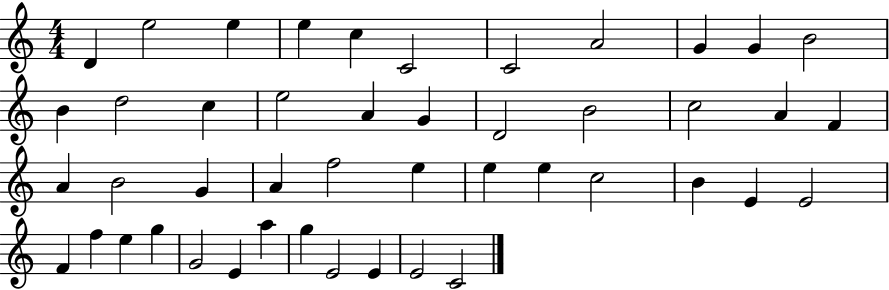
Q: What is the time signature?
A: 4/4